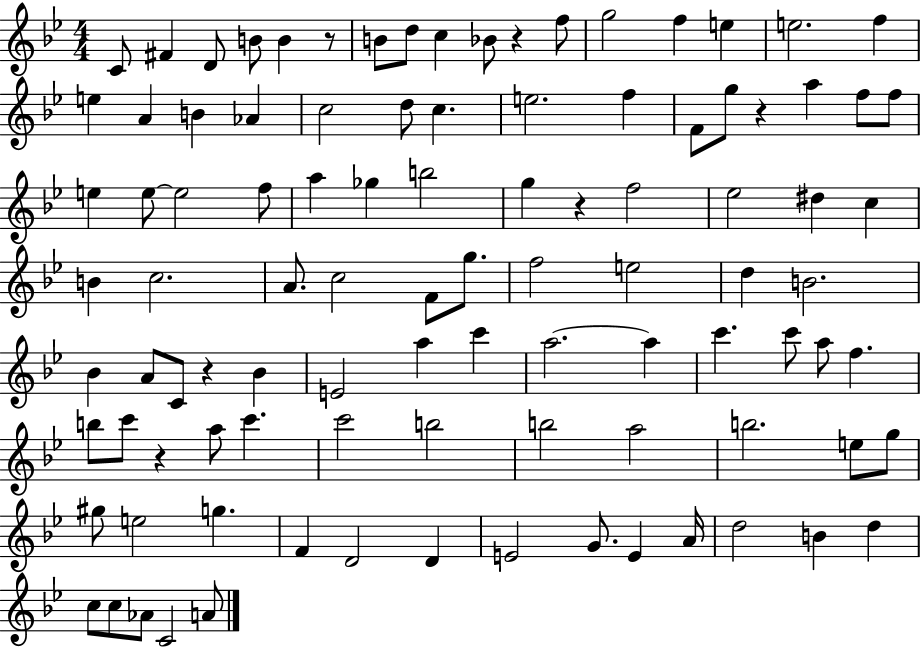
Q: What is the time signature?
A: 4/4